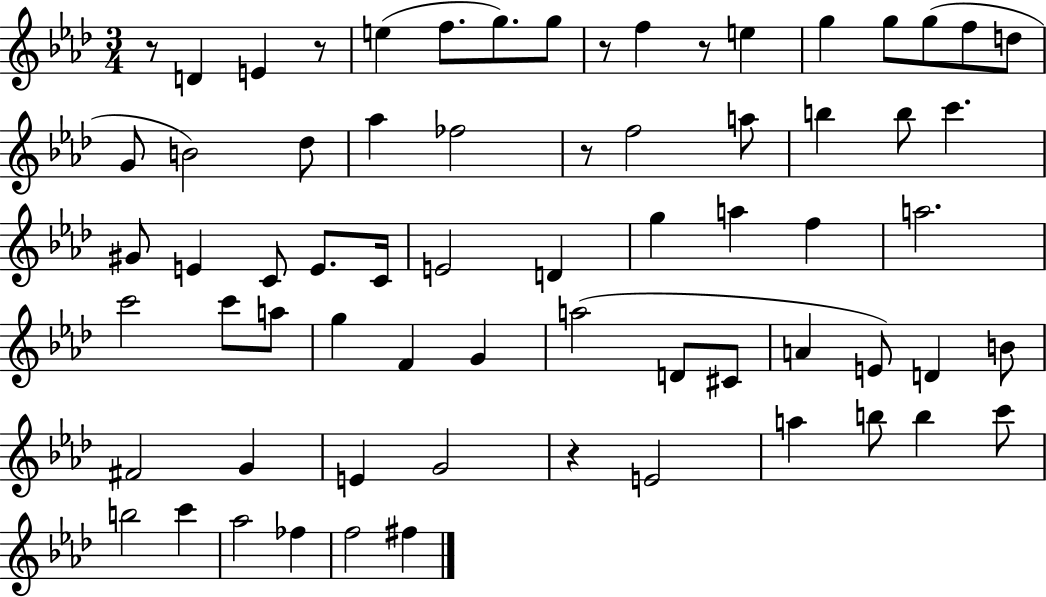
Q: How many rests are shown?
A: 6